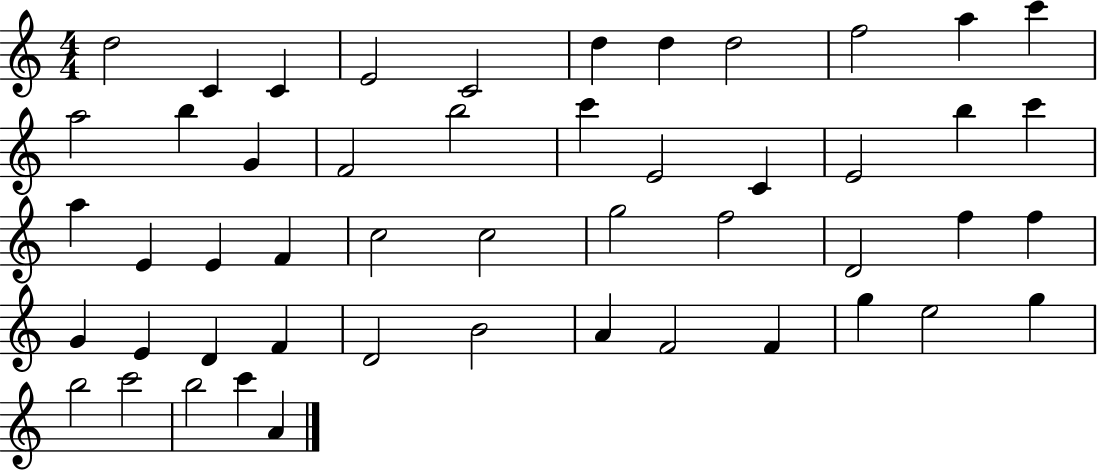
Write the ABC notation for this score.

X:1
T:
M:4/4
L:1/8
K:C
d4 C2 C2 | E4 C4 | d2 d2 d4 | f4 a2 c'2 |
a4 b2 G2 | F4 b4 | c'2 E4 C2 | E4 b2 c'2 |
a2 E2 E2 F2 | c4 c4 | g4 f4 | D4 f2 f2 |
G2 E2 D2 F2 | D4 B4 | A2 F4 F2 | g2 e4 g2 |
b4 c'4 | b4 c'2 A2 |]